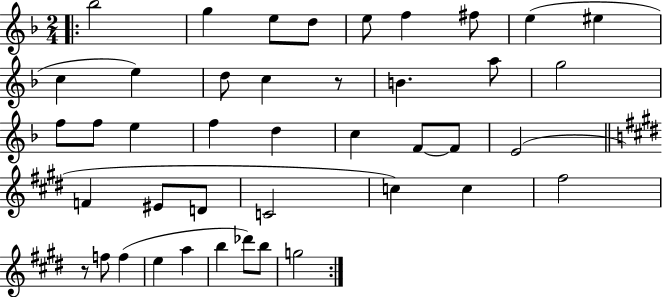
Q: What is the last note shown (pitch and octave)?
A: G5